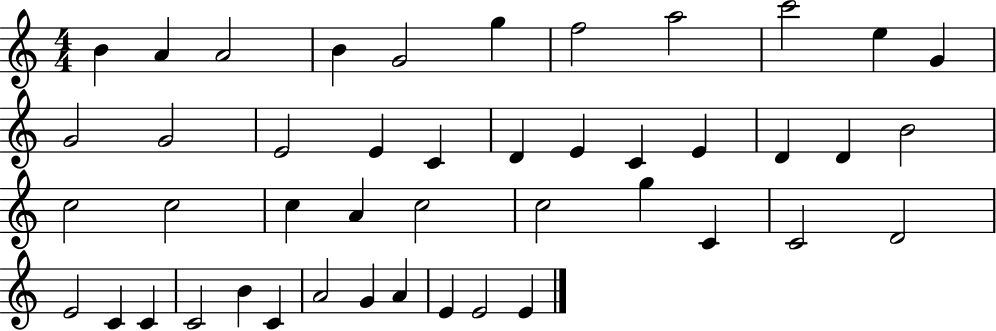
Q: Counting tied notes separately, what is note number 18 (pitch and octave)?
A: E4